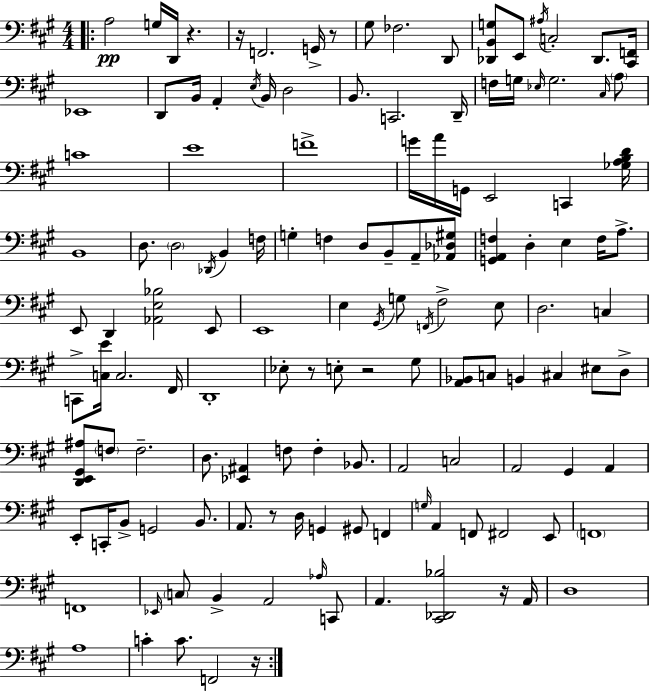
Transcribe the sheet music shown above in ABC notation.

X:1
T:
M:4/4
L:1/8
K:A clef=bass
|: !pp!A,4 =G,/2 D,,/2 z3 | z/2 =F,,6 !accent!=G,,/2 z | G, _F,6 D,, | [_D,,B,,=G,] E,, {/^A,/2} .=C,4 _D,,3/2 [^C,,=F,,]/2 |
_E,,8 | D,, B,,/2 .A,,2 {/E,/2} B,,/2 D,4 | B,,3/2 =C,,6 !tenuto!D,,/2 | =F,/2 =G,/2 {_E,/2} =G,6 {C,/2} A, |
=C8 | E8 | !accent!=F8 | =G/2 A/2 =G,,/2 E,,4 =C,,2 [_G,A,B,D]/2 |
B,,8 | D,3/2 D,4 {/_D,,/2} B,,2 =F,/2 | .=G,2 =F,2 D, !tenuto!B,, !tenuto!A,, [_A,,_D,^G,] | [=G,,A,,=F,]2 .D,2 E,2 =F,/2 !accent!A,3/2 |
E,, D,,2 [_A,,E,_B,]4 E,, | E,,8 | E,2 {/G,,/2} =G, {/=F,,/2} !accent!^F,4 E, | D,6 =C,2 |
!accent!=C,, [=C,E]/2 =C,6 F,,/2 | .D,,8 | ._E, z .=E, z4 G, | [A,,_B,,] =C, =B,,2 ^C,2 ^E, !accent!D, |
[D,,E,,G,,^A,] =F, !tenuto!=F,6 | D,3/2 [_E,,^A,,]2 =F, .=F,2 _B,,3/2 | A,,4 =C,4 | A,,4 G,,2 A,,2 |
.E,, .=C,,/2 !accent!B,, =G,,4 B,,3/2 | A,,3/2 z D,/2 =G,,2 ^G,, =F,,2 | {=G,/2} A,,2 =F,, ^F,,4 E,, | =F,,8 |
=F,,8 | {_E,,/2} =C, !accent!B,,2 A,,4 {_A,/2} =C,, | A,,3 [C,,_D,,_B,]4 z/2 A,,/2 | D,8 |
A,8 | .=C2 =C3/2 =F,,4 z/2 :|